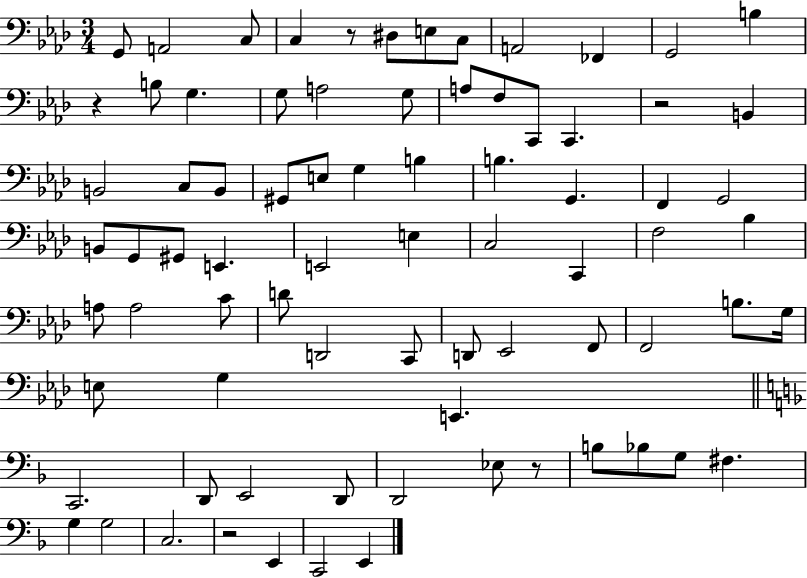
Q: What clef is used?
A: bass